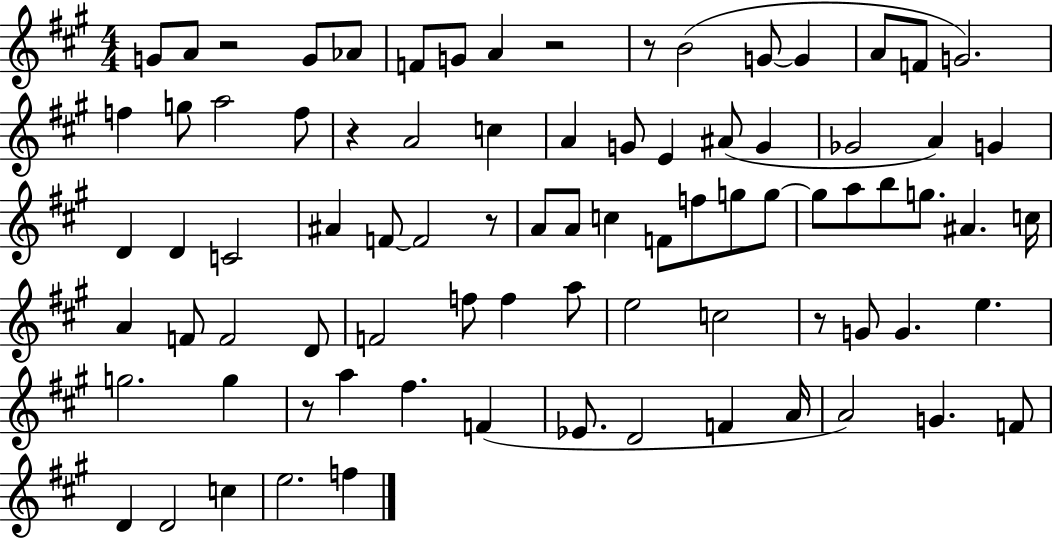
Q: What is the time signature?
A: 4/4